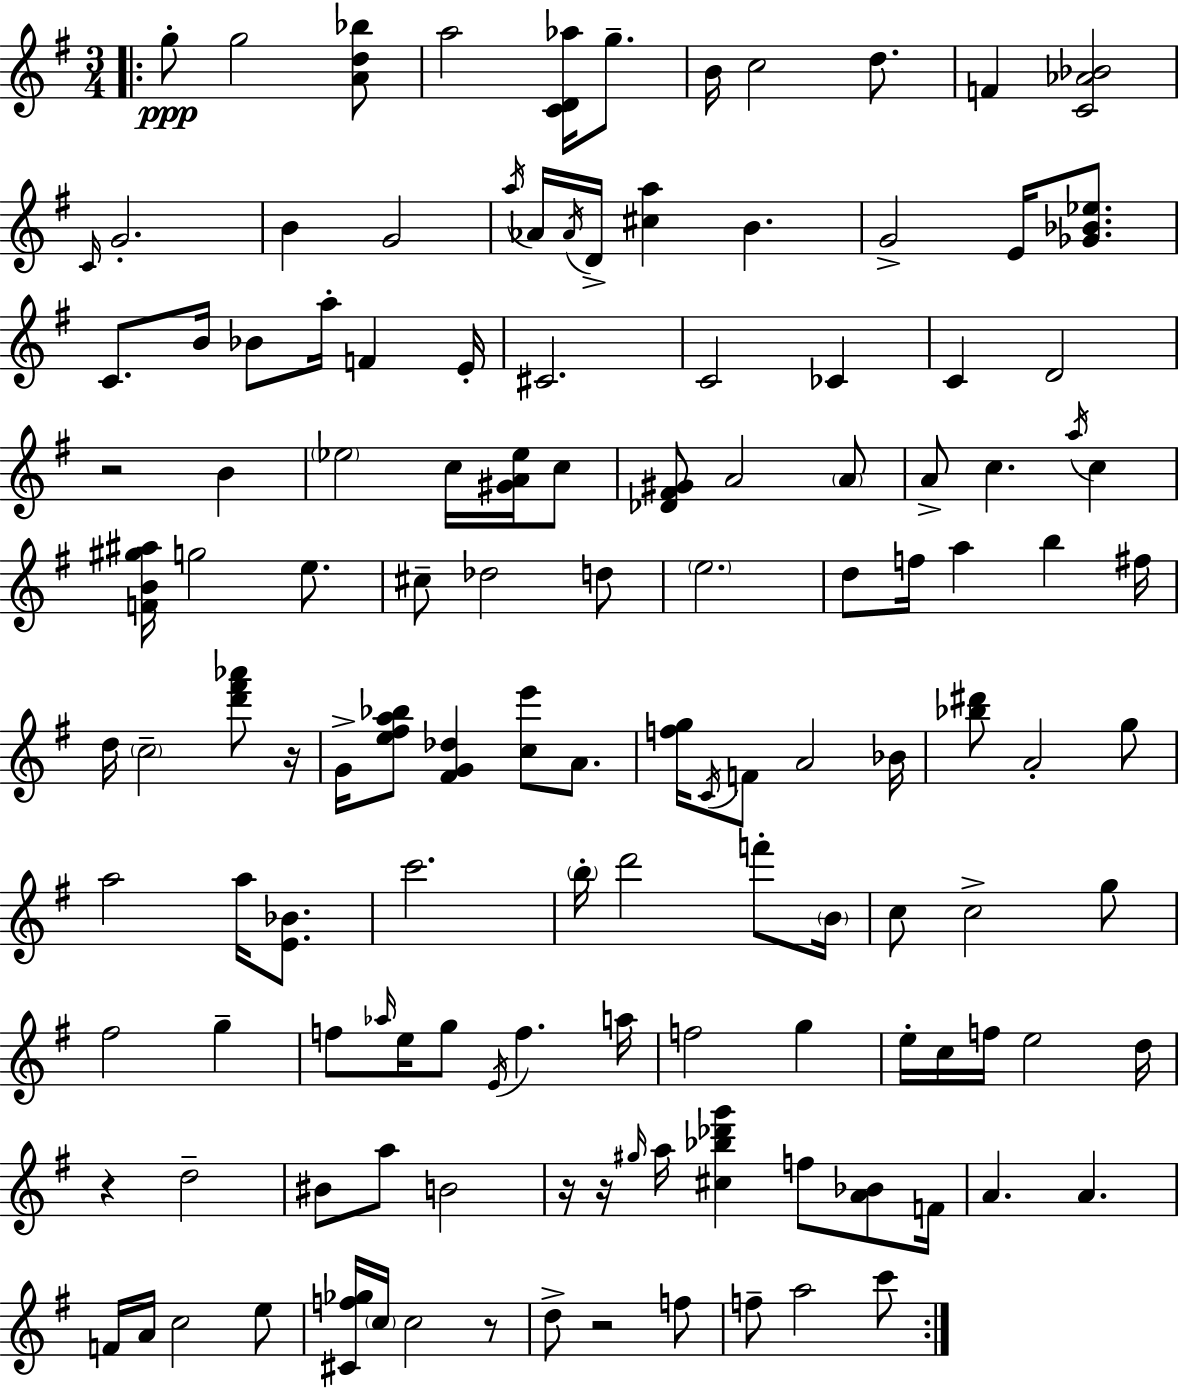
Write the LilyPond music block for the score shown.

{
  \clef treble
  \numericTimeSignature
  \time 3/4
  \key e \minor
  \repeat volta 2 { \bar ".|:" g''8-.\ppp g''2 <a' d'' bes''>8 | a''2 <c' d' aes''>16 g''8.-- | b'16 c''2 d''8. | f'4 <c' aes' bes'>2 | \break \grace { c'16 } g'2.-. | b'4 g'2 | \acciaccatura { a''16 } aes'16 \acciaccatura { aes'16 } d'16-> <cis'' a''>4 b'4. | g'2-> e'16 <ges' bes' ees''>8. | \break c'8. b'16 bes'8 a''16-. f'4 e'16-. | cis'2. | c'2 ces'4 | c'4 d'2 | \break r2 b'4 | \parenthesize ees''2 c''16 <gis' a' ees''>16 c''8 | <des' fis' gis'>8 a'2 \parenthesize a'8 | a'8-> c''4. \acciaccatura { a''16 } c''4 | \break <f' b' gis'' ais''>16 g''2 e''8. | cis''8-- des''2 d''8 | \parenthesize e''2. | d''8 f''16 a''4 b''4 fis''16 | \break d''16 \parenthesize c''2-- <d''' fis''' aes'''>8 r16 | g'16-> <e'' fis'' a'' bes''>8 <fis' g' des''>4 <c'' e'''>8 a'8. | <f'' g''>16 \acciaccatura { c'16 } f'8 a'2 bes'16 | <bes'' dis'''>8 a'2-. g''8 | \break a''2 a''16 <e' bes'>8. | c'''2. | \parenthesize b''16-. d'''2 f'''8-. \parenthesize b'16 | c''8 c''2-> g''8 | \break fis''2 g''4-- | f''8 \grace { aes''16 } e''16 g''8 \acciaccatura { e'16 } f''4. a''16 | f''2 g''4 | e''16-. c''16 f''16 e''2 d''16 | \break r4 d''2-- | bis'8 a''8 b'2 | r16 r16 \grace { gis''16 } a''16 <cis'' bes'' des''' g'''>4 f''8 <a' bes'>8 f'16 | a'4. a'4. | \break f'16 a'16 c''2 e''8 | <cis' f'' ges''>16 \parenthesize c''16 c''2 r8 | d''8-> r2 f''8 | f''8-- a''2 c'''8 | \break }
}